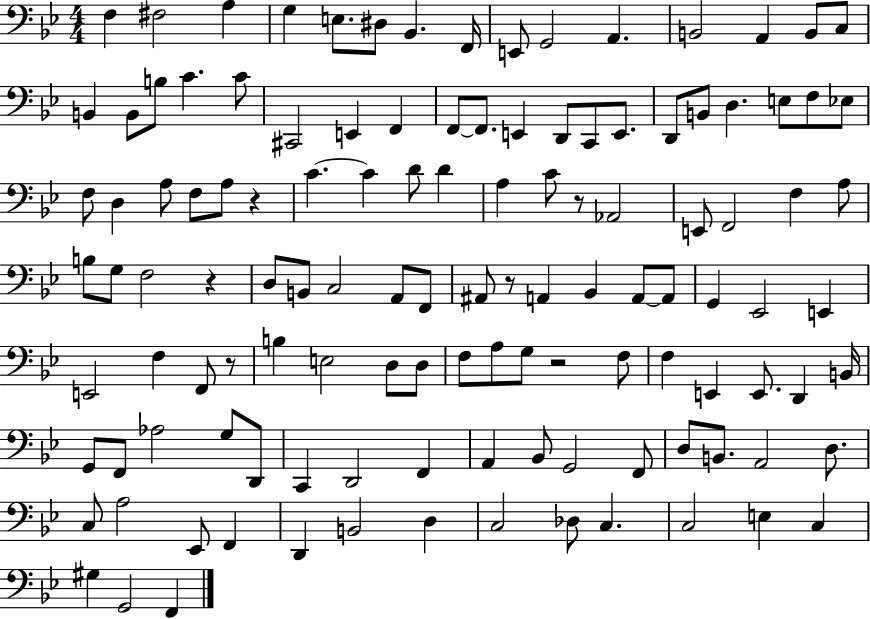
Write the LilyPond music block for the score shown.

{
  \clef bass
  \numericTimeSignature
  \time 4/4
  \key bes \major
  f4 fis2 a4 | g4 e8. dis8 bes,4. f,16 | e,8 g,2 a,4. | b,2 a,4 b,8 c8 | \break b,4 b,8 b8 c'4. c'8 | cis,2 e,4 f,4 | f,8~ f,8. e,4 d,8 c,8 e,8. | d,8 b,8 d4. e8 f8 ees8 | \break f8 d4 a8 f8 a8 r4 | c'4.~ c'4 d'8 d'4 | a4 c'8 r8 aes,2 | e,8 f,2 f4 a8 | \break b8 g8 f2 r4 | d8 b,8 c2 a,8 f,8 | ais,8 r8 a,4 bes,4 a,8~ a,8 | g,4 ees,2 e,4 | \break e,2 f4 f,8 r8 | b4 e2 d8 d8 | f8 a8 g8 r2 f8 | f4 e,4 e,8. d,4 b,16 | \break g,8 f,8 aes2 g8 d,8 | c,4 d,2 f,4 | a,4 bes,8 g,2 f,8 | d8 b,8. a,2 d8. | \break c8 a2 ees,8 f,4 | d,4 b,2 d4 | c2 des8 c4. | c2 e4 c4 | \break gis4 g,2 f,4 | \bar "|."
}